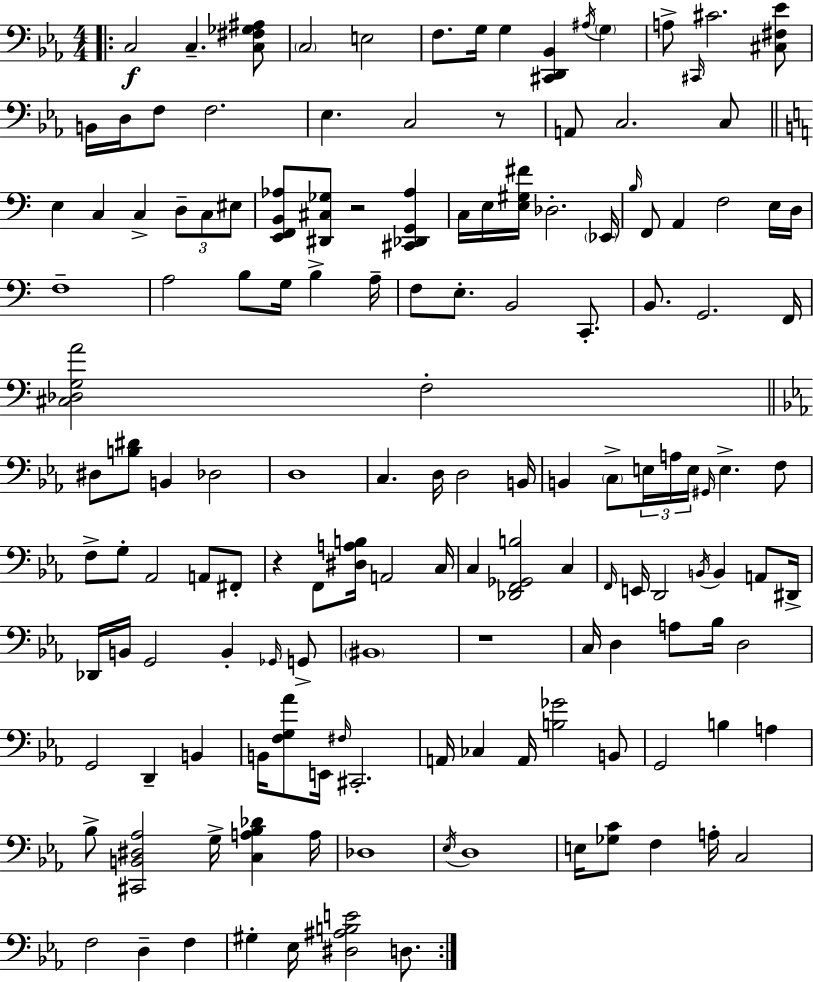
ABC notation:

X:1
T:
M:4/4
L:1/8
K:Eb clef=bass
|: !f!C,4 !tenuto!C,3 [C,^F,_G,^A,] | C,4 =E,4 | F,3/2 G,/2 G,2 [^C,,D,,B,,]2 {/^A,/2} G,2 | !accent!=A, {^C,,/2} ^C6 [^C,^F,E] |
=B,,/2 D,/2 F, F,6 | E,3 C,4 z | =A,, C,6 C, ||
K:Am clef=bass
E,2 C,2 !accent!C,2 (3!tenuto!D, C, ^E, | [E,,F,,B,,_A,] [^D,,^C,_G,] z4 [^C,,_D,,=G,,_A,]2 | C,/2 E,/2 [E,^G,^F]/2 ._D,6 _E,,/2 | {B,/2} F,, A,,2 F,4 E,/2 D,/2 |
!tenuto!F,8 | A,4 B, G,/2 !accent!B,2 !tenuto!A,/2 | F, .E,3/2 B,,4 .C,,3/2 | B,,3/2 G,,6 F,,/2 |
[^C,_D,G,A]4 .F,4 ||
K:Eb clef=bass
^D, [=B,^D] =B,,2 _D,4 | D,8 | C,3 D,/2 D,4 =B,,/2 | =B,,2 !accent!C, (3=E,/2 =A,/2 =E,/2 {^G,,/2} !accent!=E,3 F, |
!accent!F, .G, A,,4 =A,, .^F,, | z2 F,, [^D,=A,=B,]/2 =A,,4 C,/2 | C,2 [_D,,F,,_G,,=B,]4 C,2 | {F,,/2} =E,,/2 D,,4 {/=B,,/2} =B,,2 =A,, !accent!^D,,/2 |
_D,,/2 =B,,/2 G,,4 .=B,,2 {_G,,/2} !accent!=G,, | ^B,,8 | z8 | C,/2 D,2 =A, B,/2 D,4 |
G,,4 !tenuto!D,,2 =B,,2 | =B,,/2 [F,G,A] =E,,/2 {^F,/2} .^C,,6 | =A,,/2 _C,2 =A,,/2 [=B,_G]4 =B,, | G,,4 =B,2 =A,2 |
!accent!B, [^C,,=B,,^D,A,]4 !accent!G,/2 [=C,=A,_B,_D]2 =A,/2 | _D,8 | {/E,/2} D,8 | =E,/2 [_G,C] F,2 .=A,/2 C,4 |
F,4 !tenuto!D,2 F,2 | .^G,2 E,/2 [^D,^A,=B,=E]4 =D,3/2 :|